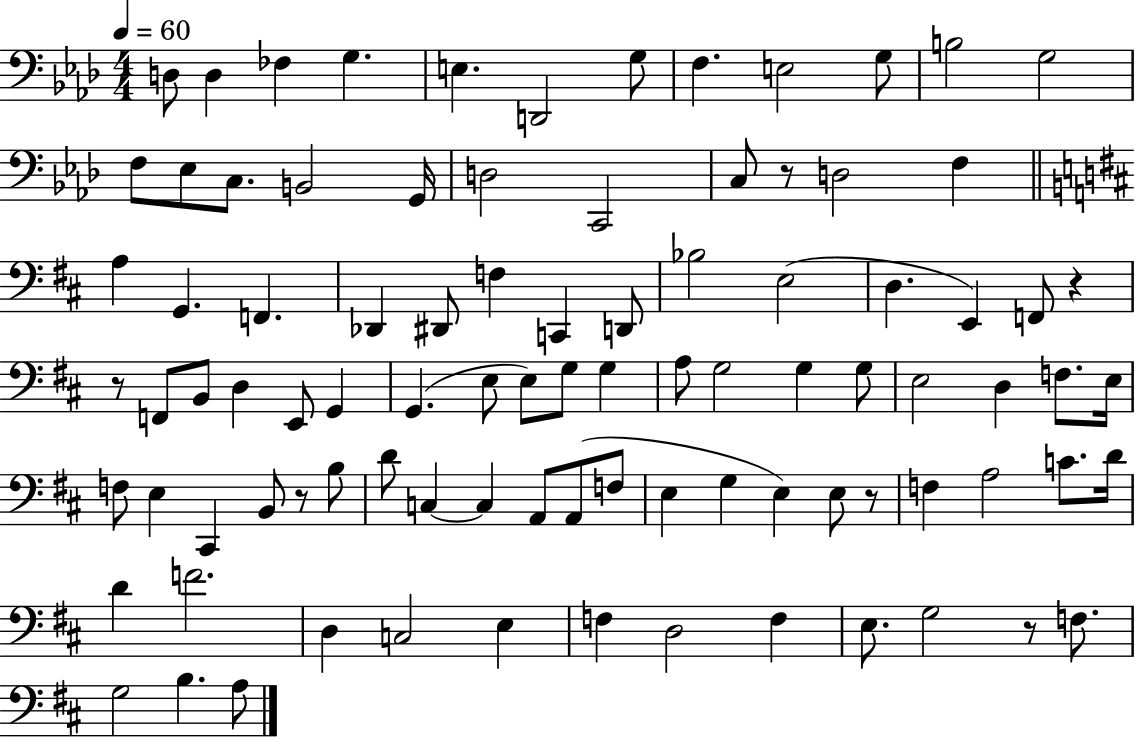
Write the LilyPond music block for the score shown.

{
  \clef bass
  \numericTimeSignature
  \time 4/4
  \key aes \major
  \tempo 4 = 60
  d8 d4 fes4 g4. | e4. d,2 g8 | f4. e2 g8 | b2 g2 | \break f8 ees8 c8. b,2 g,16 | d2 c,2 | c8 r8 d2 f4 | \bar "||" \break \key d \major a4 g,4. f,4. | des,4 dis,8 f4 c,4 d,8 | bes2 e2( | d4. e,4) f,8 r4 | \break r8 f,8 b,8 d4 e,8 g,4 | g,4.( e8 e8) g8 g4 | a8 g2 g4 g8 | e2 d4 f8. e16 | \break f8 e4 cis,4 b,8 r8 b8 | d'8 c4~ c4 a,8 a,8( f8 | e4 g4 e4) e8 r8 | f4 a2 c'8. d'16 | \break d'4 f'2. | d4 c2 e4 | f4 d2 f4 | e8. g2 r8 f8. | \break g2 b4. a8 | \bar "|."
}